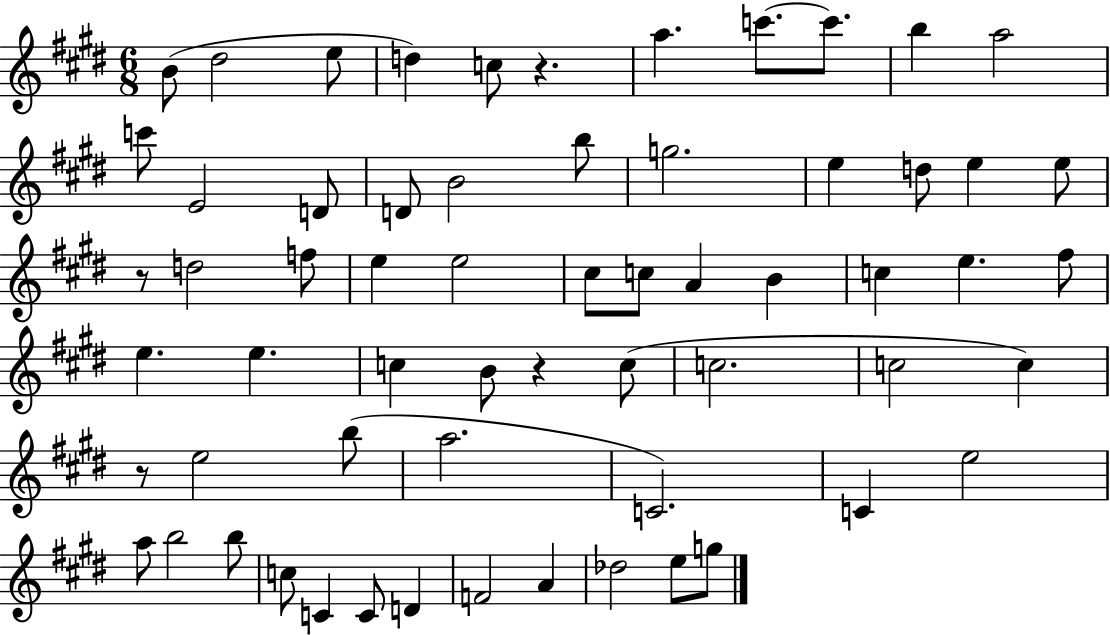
B4/e D#5/h E5/e D5/q C5/e R/q. A5/q. C6/e. C6/e. B5/q A5/h C6/e E4/h D4/e D4/e B4/h B5/e G5/h. E5/q D5/e E5/q E5/e R/e D5/h F5/e E5/q E5/h C#5/e C5/e A4/q B4/q C5/q E5/q. F#5/e E5/q. E5/q. C5/q B4/e R/q C5/e C5/h. C5/h C5/q R/e E5/h B5/e A5/h. C4/h. C4/q E5/h A5/e B5/h B5/e C5/e C4/q C4/e D4/q F4/h A4/q Db5/h E5/e G5/e